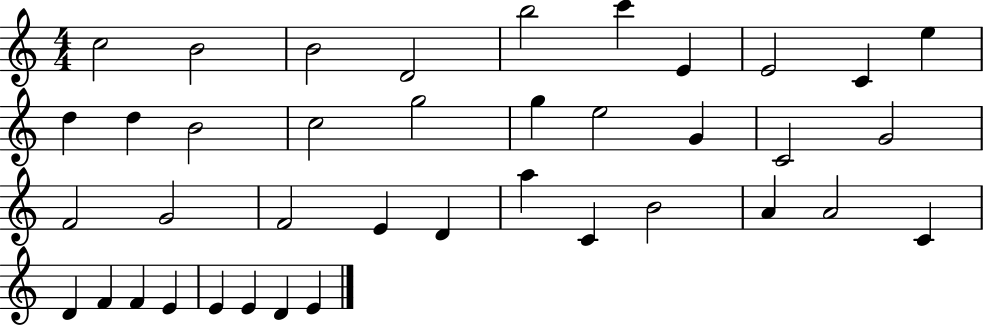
{
  \clef treble
  \numericTimeSignature
  \time 4/4
  \key c \major
  c''2 b'2 | b'2 d'2 | b''2 c'''4 e'4 | e'2 c'4 e''4 | \break d''4 d''4 b'2 | c''2 g''2 | g''4 e''2 g'4 | c'2 g'2 | \break f'2 g'2 | f'2 e'4 d'4 | a''4 c'4 b'2 | a'4 a'2 c'4 | \break d'4 f'4 f'4 e'4 | e'4 e'4 d'4 e'4 | \bar "|."
}